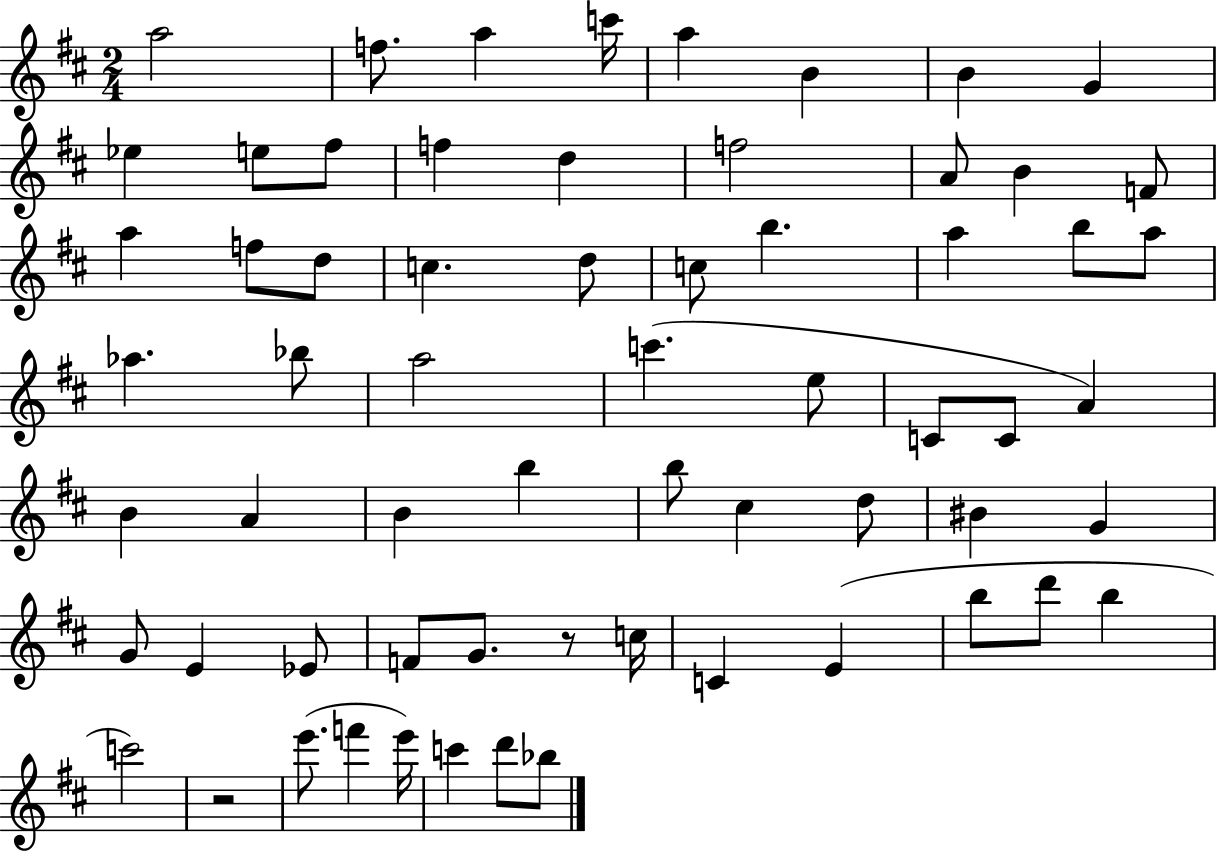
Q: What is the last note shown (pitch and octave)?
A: Bb5